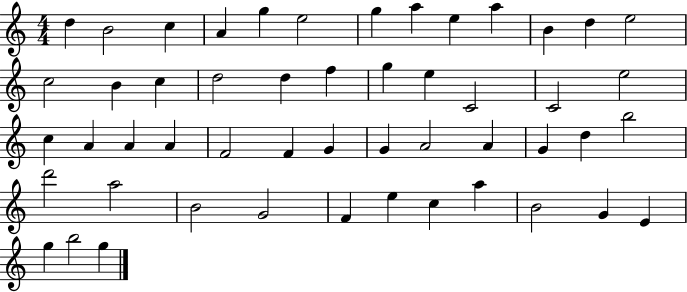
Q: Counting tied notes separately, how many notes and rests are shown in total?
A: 51